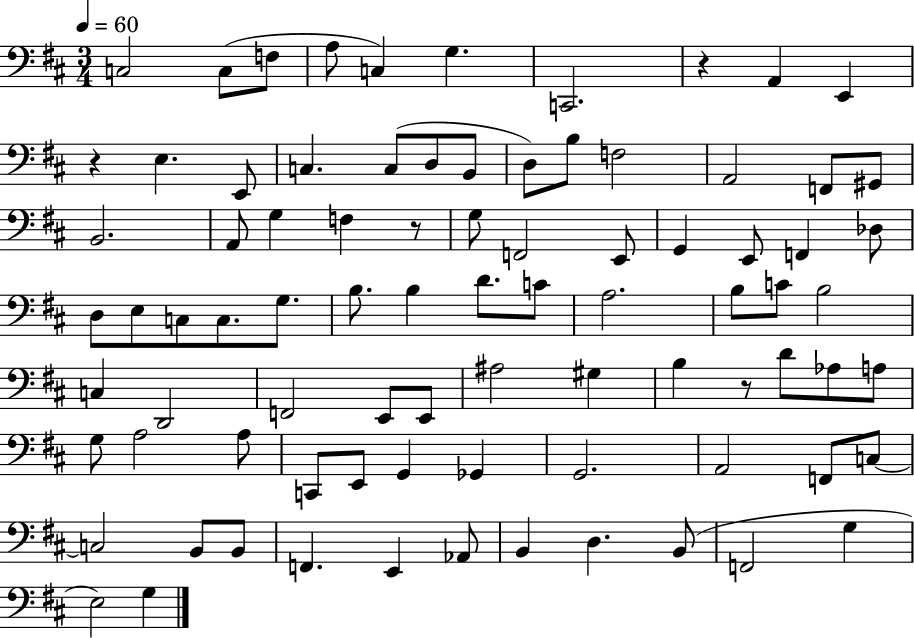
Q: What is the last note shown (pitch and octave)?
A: G3